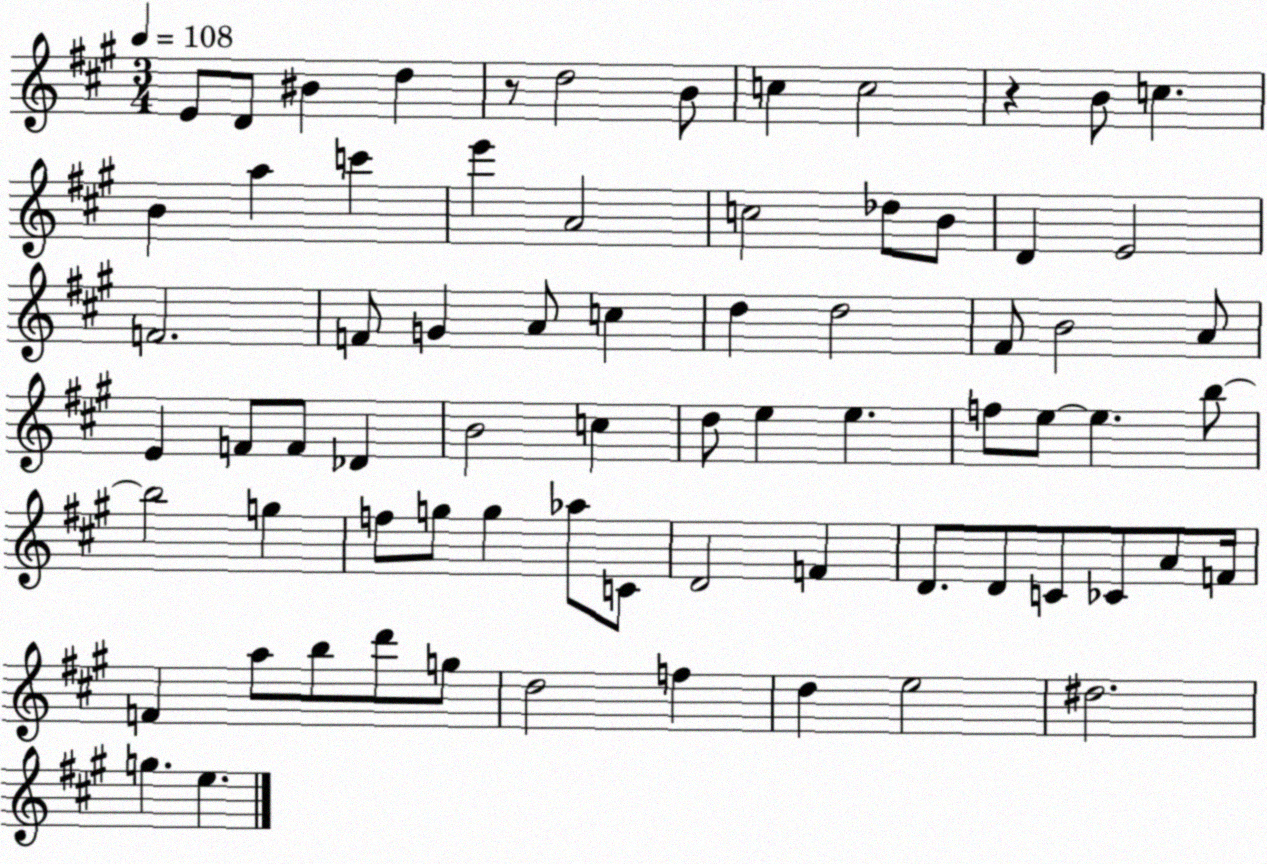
X:1
T:
M:3/4
L:1/8
Q:1/4=108
K:A
E D ^B2 d2 | z d4 B | =c2 =c4 | z2 B =c3 |
B2 a2 =c'2 | e'2 A4 | =c4 _d B | D2 E4 |
=F6 | =F =G2 A =c2 | d2 d4 | F B4 A |
E2 =F =F _D2 | B4 =c2 | d e2 e3 | =f e- e3 b- |
b4 =g2 | =f =g =g2 _a =C | D4 =F2 | D3/2 D =C _C A =F/2 |
=F2 a b d' =g | d4 =f2 | d2 e4 | ^d6 |
=g3 e3 |]